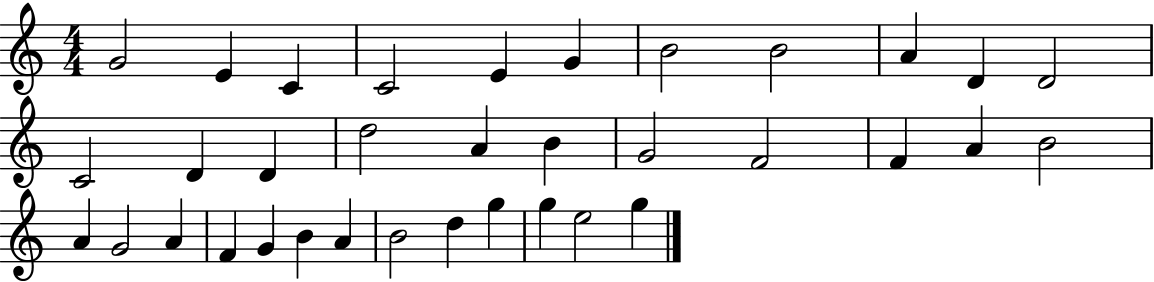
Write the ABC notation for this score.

X:1
T:
M:4/4
L:1/8
K:C
G4 E2 C2 | C4 E2 G2 | B4 B4 | A2 D2 D4 |
C4 D2 D2 | d4 A2 B2 | G4 F4 | F2 A2 B4 |
A2 G4 A2 | F2 G2 B2 A2 | B4 d2 g2 | g2 e4 g2 |]